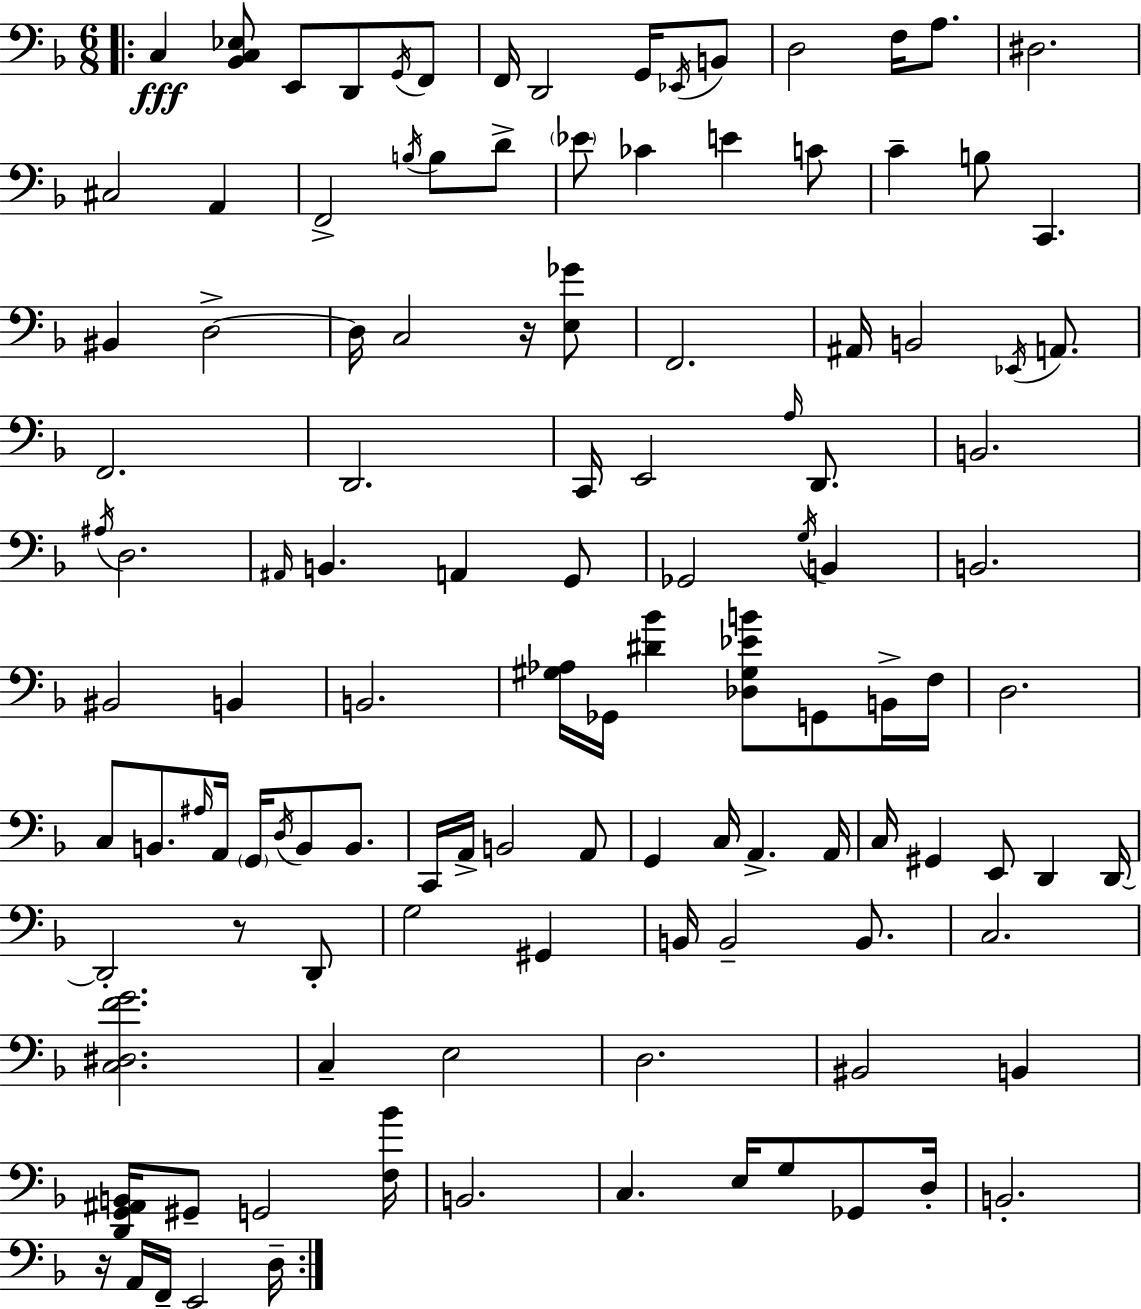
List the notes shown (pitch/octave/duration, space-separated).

C3/q [Bb2,C3,Eb3]/e E2/e D2/e {G2/s} F2/e F2/s D2/h G2/s {Eb2/s} B2/e D3/h F3/s A3/e. D#3/h. C#3/h A2/q F2/h {B3/s} B3/e D4/e Eb4/e Cb4/q E4/q C4/e C4/q B3/e C2/q. B#2/q D3/h D3/s C3/h R/s [E3,Gb4]/e F2/h. A#2/s B2/h {Eb2/s} A2/e. F2/h. D2/h. C2/s E2/h {A3/s} D2/e. B2/h. {A#3/s} D3/h. {A#2/s} B2/q. A2/q G2/e Gb2/h {G3/s} B2/q B2/h. B#2/h B2/q B2/h. [G#3,Ab3]/s Gb2/s [D#4,Bb4]/q [Db3,G#3,Eb4,B4]/e G2/e B2/s F3/s D3/h. C3/e B2/e. {A#3/s} A2/s G2/s {D3/s} B2/e B2/e. C2/s A2/s B2/h A2/e G2/q C3/s A2/q. A2/s C3/s G#2/q E2/e D2/q D2/s D2/h R/e D2/e G3/h G#2/q B2/s B2/h B2/e. C3/h. [C3,D#3,F4,G4]/h. C3/q E3/h D3/h. B#2/h B2/q [D2,G2,A#2,B2]/s G#2/e G2/h [F3,Bb4]/s B2/h. C3/q. E3/s G3/e Gb2/e D3/s B2/h. R/s A2/s F2/s E2/h D3/s